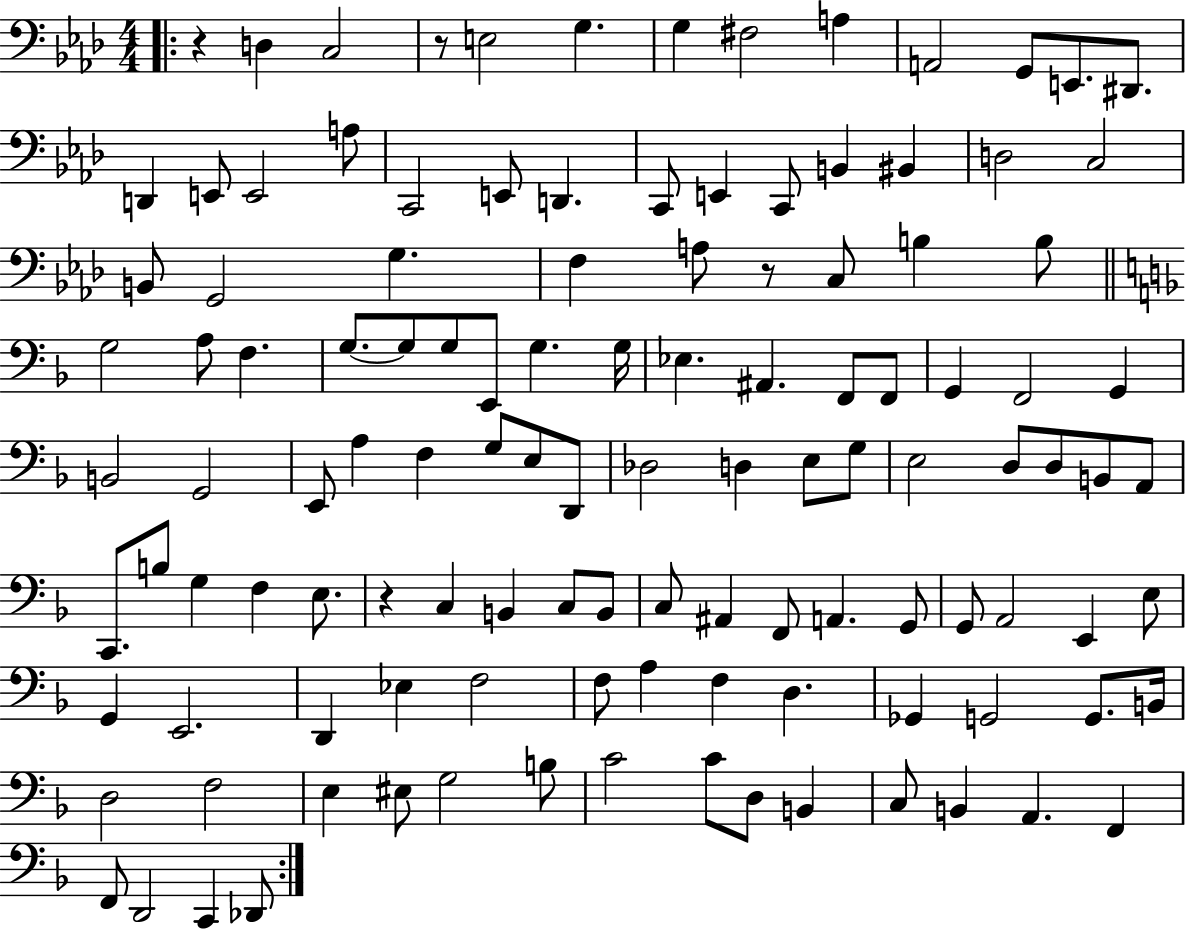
{
  \clef bass
  \numericTimeSignature
  \time 4/4
  \key aes \major
  \repeat volta 2 { \bar ".|:" r4 d4 c2 | r8 e2 g4. | g4 fis2 a4 | a,2 g,8 e,8. dis,8. | \break d,4 e,8 e,2 a8 | c,2 e,8 d,4. | c,8 e,4 c,8 b,4 bis,4 | d2 c2 | \break b,8 g,2 g4. | f4 a8 r8 c8 b4 b8 | \bar "||" \break \key d \minor g2 a8 f4. | g8.~ g8 g8 e,8 g4. g16 | ees4. ais,4. f,8 f,8 | g,4 f,2 g,4 | \break b,2 g,2 | e,8 a4 f4 g8 e8 d,8 | des2 d4 e8 g8 | e2 d8 d8 b,8 a,8 | \break c,8. b8 g4 f4 e8. | r4 c4 b,4 c8 b,8 | c8 ais,4 f,8 a,4. g,8 | g,8 a,2 e,4 e8 | \break g,4 e,2. | d,4 ees4 f2 | f8 a4 f4 d4. | ges,4 g,2 g,8. b,16 | \break d2 f2 | e4 eis8 g2 b8 | c'2 c'8 d8 b,4 | c8 b,4 a,4. f,4 | \break f,8 d,2 c,4 des,8 | }
}